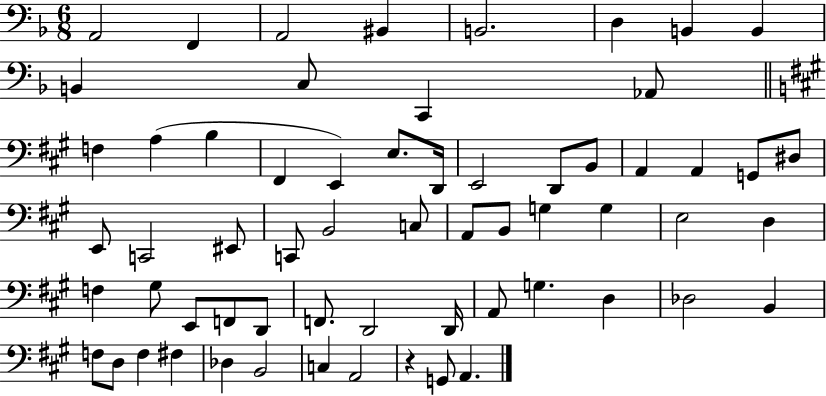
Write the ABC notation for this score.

X:1
T:
M:6/8
L:1/8
K:F clef=bass
A,,4 F,,2 | A,,4 ^B,,2 | =B,,6 | D,2 =B,,2 =B,,2 |
=B,,2 C, C,,2 _A,, ||
K:A clef=bass
=F,2 (A,2 B,2 | F,,2 E,,2) E,3/2 D,,/2 | E,,4 D,, B,, | A,,2 A,,2 =G,, ^D, |
E,, =C,,4 ^E,, | =C,, B,,4 =C, | A,, B,, =G,2 =G,2 | E,4 D,2 |
=F,2 G, E,, =F,, D,, | =F,,3/2 D,,4 D,,/2 | A,, =G,3 D,2 | _D,4 B,,2 |
=F, D, =F,2 ^F,2 | _D,2 B,,4 | =C,2 A,,4 | z2 =G,, A,,3 |]